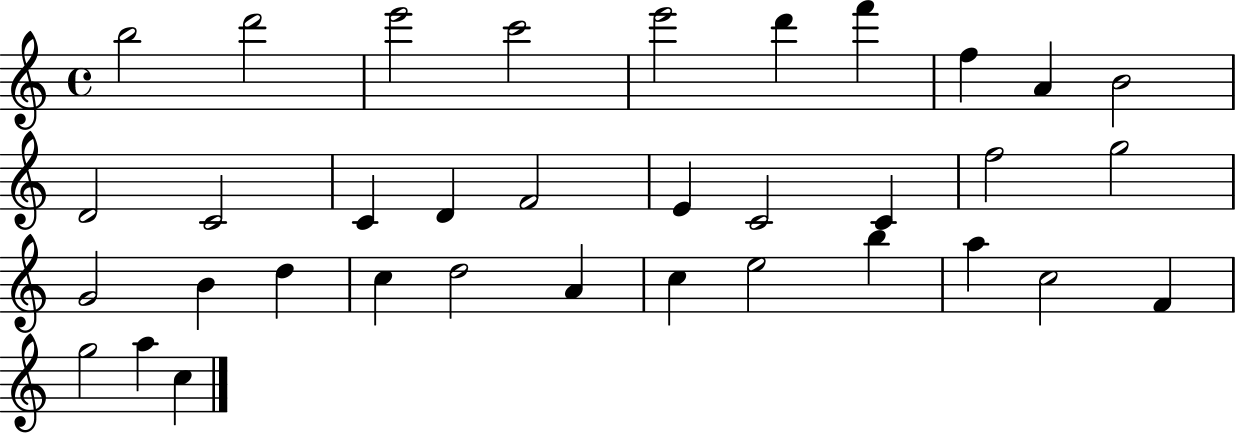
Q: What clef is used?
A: treble